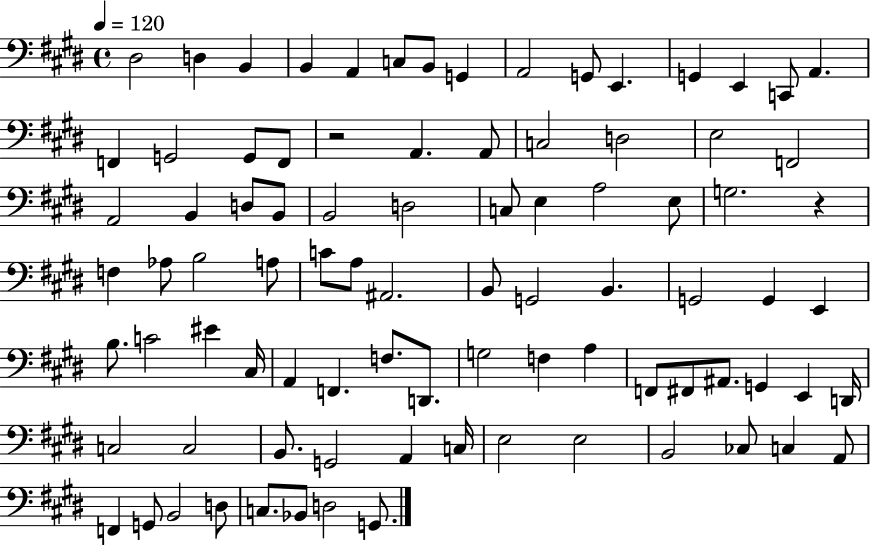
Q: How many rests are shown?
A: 2